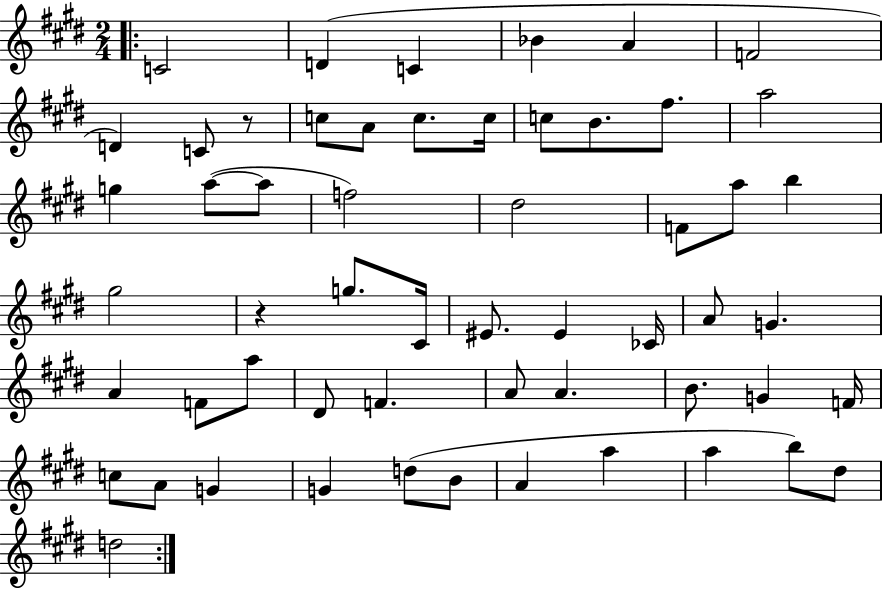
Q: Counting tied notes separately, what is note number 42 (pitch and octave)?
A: F4